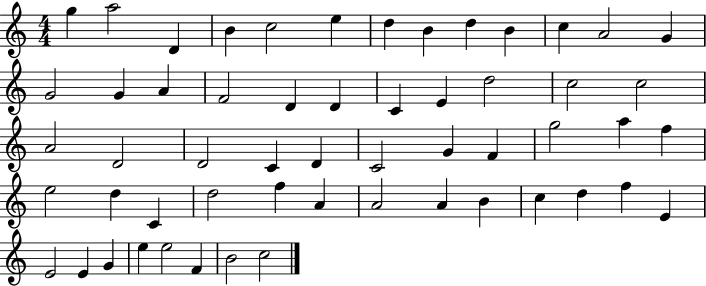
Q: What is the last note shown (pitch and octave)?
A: C5